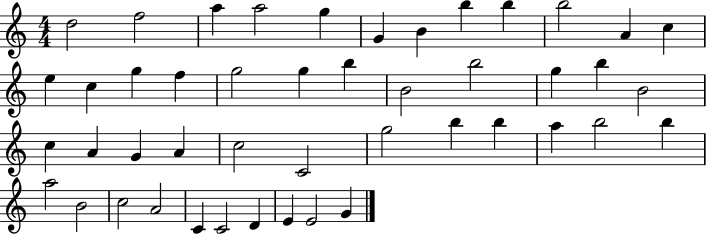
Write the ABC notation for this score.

X:1
T:
M:4/4
L:1/8
K:C
d4 f4 | a2 a4 g2 | G2 B2 b2 b2 | b4 A2 c2 |
e2 c2 g2 f2 | g4 g2 b2 | B4 b4 | g2 b2 B4 |
c2 A2 G2 A2 | c4 C4 | g4 b2 b2 | a2 b4 b2 |
a4 B4 | c4 A4 | C2 C4 D2 | E2 E4 G2 |]